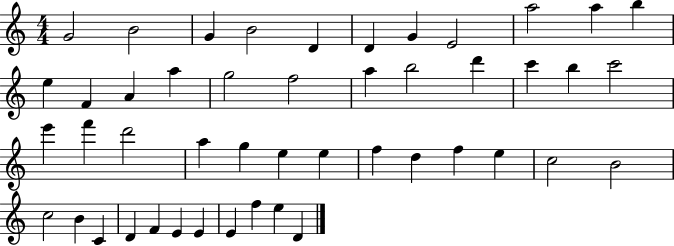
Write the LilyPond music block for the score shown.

{
  \clef treble
  \numericTimeSignature
  \time 4/4
  \key c \major
  g'2 b'2 | g'4 b'2 d'4 | d'4 g'4 e'2 | a''2 a''4 b''4 | \break e''4 f'4 a'4 a''4 | g''2 f''2 | a''4 b''2 d'''4 | c'''4 b''4 c'''2 | \break e'''4 f'''4 d'''2 | a''4 g''4 e''4 e''4 | f''4 d''4 f''4 e''4 | c''2 b'2 | \break c''2 b'4 c'4 | d'4 f'4 e'4 e'4 | e'4 f''4 e''4 d'4 | \bar "|."
}